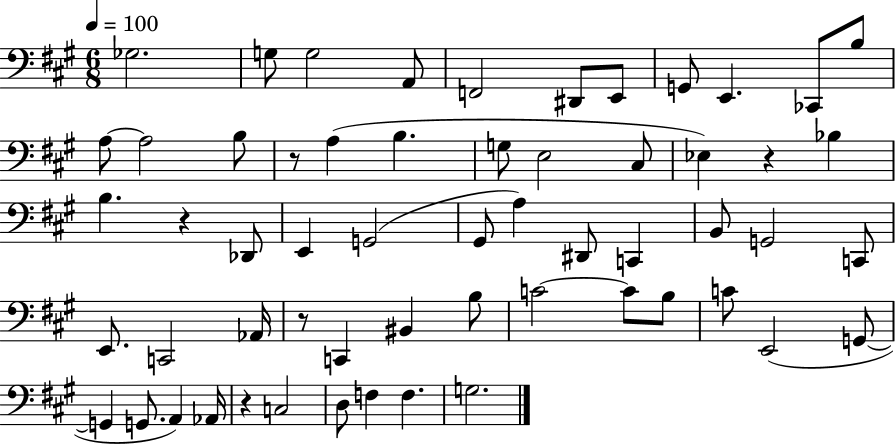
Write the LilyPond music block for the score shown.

{
  \clef bass
  \numericTimeSignature
  \time 6/8
  \key a \major
  \tempo 4 = 100
  ges2. | g8 g2 a,8 | f,2 dis,8 e,8 | g,8 e,4. ces,8 b8 | \break a8~ a2 b8 | r8 a4( b4. | g8 e2 cis8 | ees4) r4 bes4 | \break b4. r4 des,8 | e,4 g,2( | gis,8 a4) dis,8 c,4 | b,8 g,2 c,8 | \break e,8. c,2 aes,16 | r8 c,4 bis,4 b8 | c'2~ c'8 b8 | c'8 e,2( g,8~ | \break g,4 g,8. a,4) aes,16 | r4 c2 | d8 f4 f4. | g2. | \break \bar "|."
}